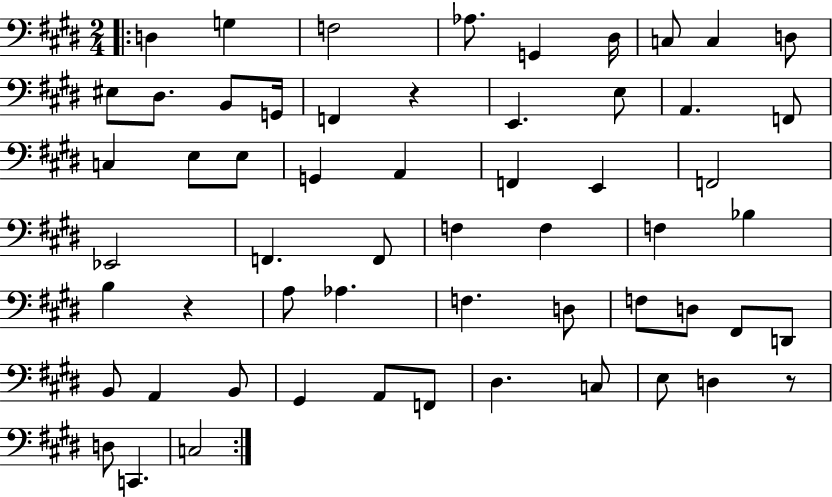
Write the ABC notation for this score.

X:1
T:
M:2/4
L:1/8
K:E clef=bass
|: =D,2 =G,2 | =F,4 | _A,3/2 =G,,2 D,/2 | =C, =C,2 =D, |
^E, D,3/2 B,, =G,,/2 | =F,,2 z2 | E,,3 E, | A,,3 =F,, |
=C,2 E, E, | =G,,2 A,,2 | =F,,2 E,,2 | =F,,4 |
_E,,4 | =F,,3 =F,, | =F,2 =F,2 | =F,2 _B,2 |
B,2 z2 | A, _A,3 | =F,3 =D, | =F, =D, ^F,, =D,, |
B,, A,,2 B,, | G,,2 A,, =F,, | D,3 =C, | E, =D,2 z |
=D, =C,,3 | =C,4 :|